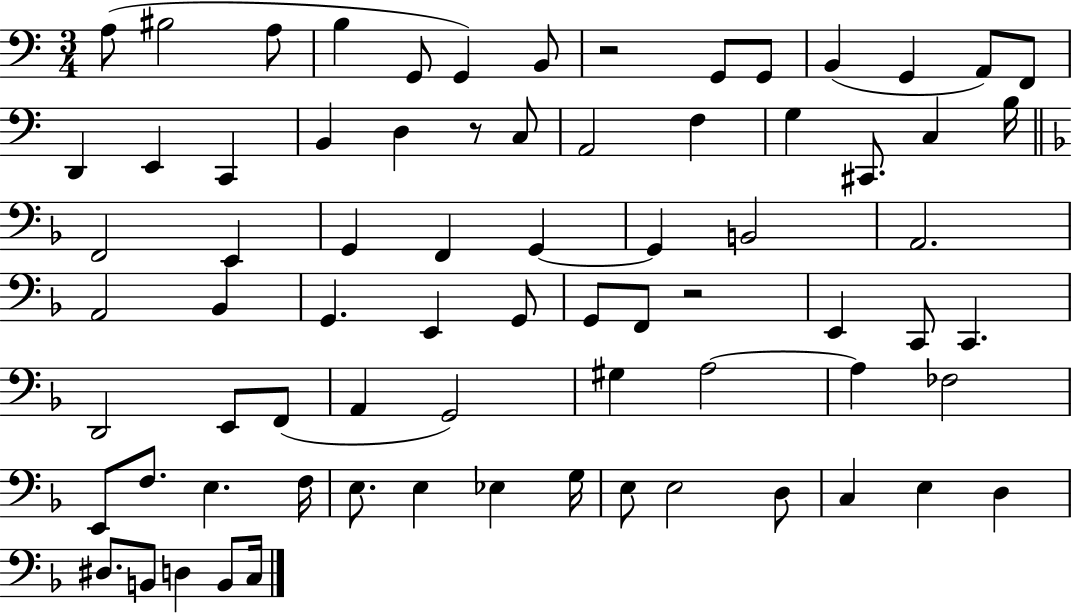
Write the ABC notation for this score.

X:1
T:
M:3/4
L:1/8
K:C clef=bass
(A, ^B,4 A, | B,2 G,, G,,2) B,, | z4 G,, G,, | (B,,2 G,,2 A,,) F,, |
D,,2 E,,2 C,,2 | B,,2 D,2 z C, | A,,4 F,2 | G,2 ^C,,3/2 =C,2 B,/2 ||
K:F clef=bass
F,,4 E,,2 | G,,2 F,,2 G,,2- | G,,2 =B,,4 | A,,6 |
A,,4 B,,2 | G,,3 E,,2 G,, | G,, F,, z4 | E,,2 C,, C,,3 |
D,,4 E,, (F,, | A,,2 G,,4) | ^G,2 A,4- | A,2 _F,4 |
E,, F,3/2 E,3 F,/2 | E,3/2 E,2 _E,2 G,/2 | E, E,4 D, | C,2 E,2 D,2 |
^D,3/2 =B,, =D,2 =B,, C,/2 |]